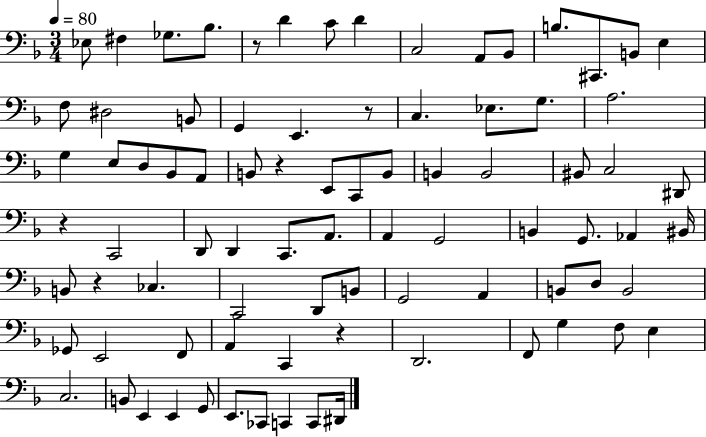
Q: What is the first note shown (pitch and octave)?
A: Eb3